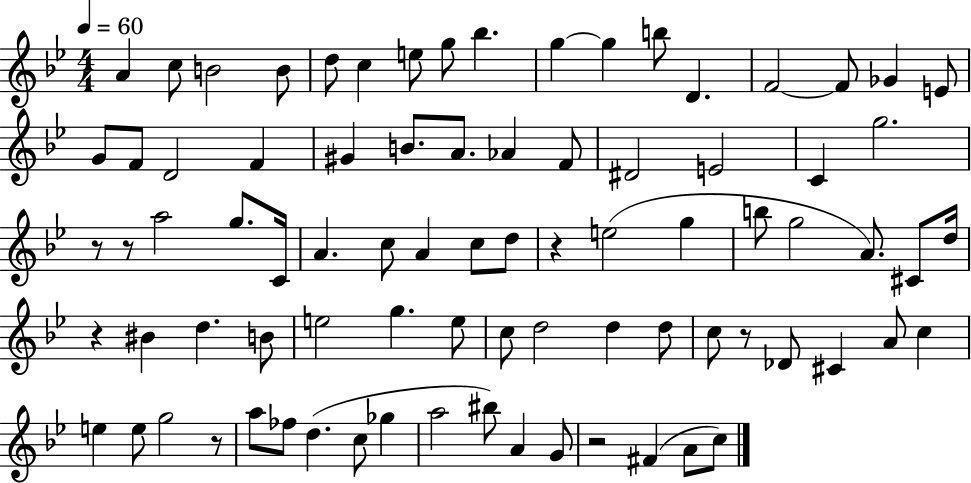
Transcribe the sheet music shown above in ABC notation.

X:1
T:
M:4/4
L:1/8
Q:1/4=60
K:Bb
A2 c =B4 =B | d c2 =e g b3 | g2- g2 =b D3 | F4- F _G2 =E |
G F D4 F2 | ^G2 =B3/2 A3/2 _A2 F | ^D4 =E4 | C2 g6 |
z z a4 g3/2 C/2 | A3 c A2 c d | z2 (=e4 g2 | =b g4 A3/2) ^C d/2 |
z2 ^B2 d3 =B | =e4 g3 =e | c d4 d2 d | c z _D ^C2 A =c2 |
=e2 =e g4 z | a _f (d3 c _g2 | a4 ^b) A2 G | z4 (^F2 A c) |]